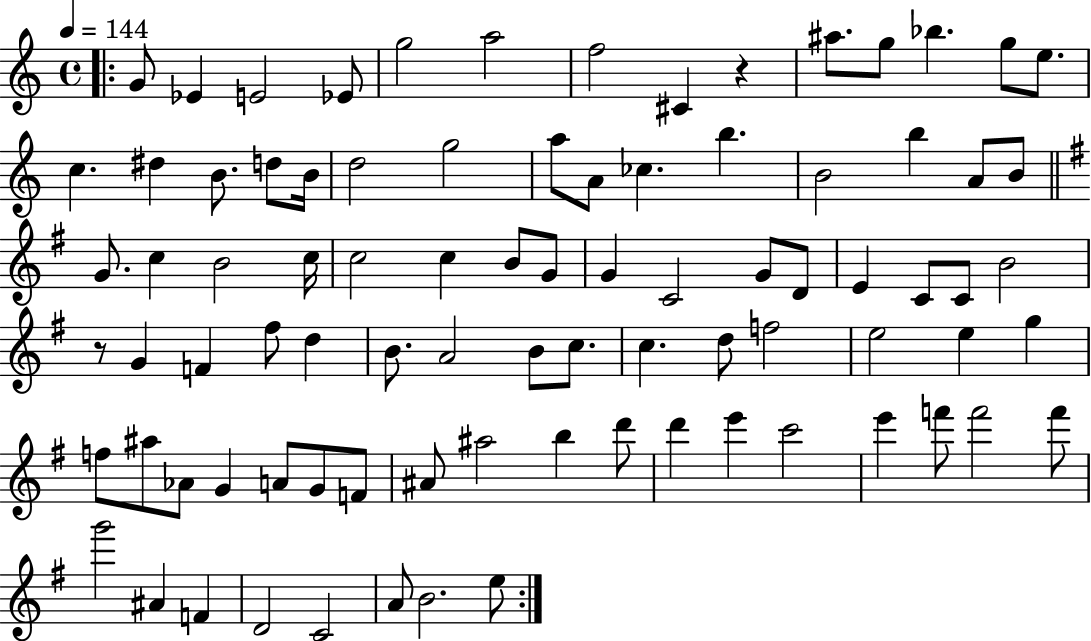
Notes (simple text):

G4/e Eb4/q E4/h Eb4/e G5/h A5/h F5/h C#4/q R/q A#5/e. G5/e Bb5/q. G5/e E5/e. C5/q. D#5/q B4/e. D5/e B4/s D5/h G5/h A5/e A4/e Cb5/q. B5/q. B4/h B5/q A4/e B4/e G4/e. C5/q B4/h C5/s C5/h C5/q B4/e G4/e G4/q C4/h G4/e D4/e E4/q C4/e C4/e B4/h R/e G4/q F4/q F#5/e D5/q B4/e. A4/h B4/e C5/e. C5/q. D5/e F5/h E5/h E5/q G5/q F5/e A#5/e Ab4/e G4/q A4/e G4/e F4/e A#4/e A#5/h B5/q D6/e D6/q E6/q C6/h E6/q F6/e F6/h F6/e G6/h A#4/q F4/q D4/h C4/h A4/e B4/h. E5/e